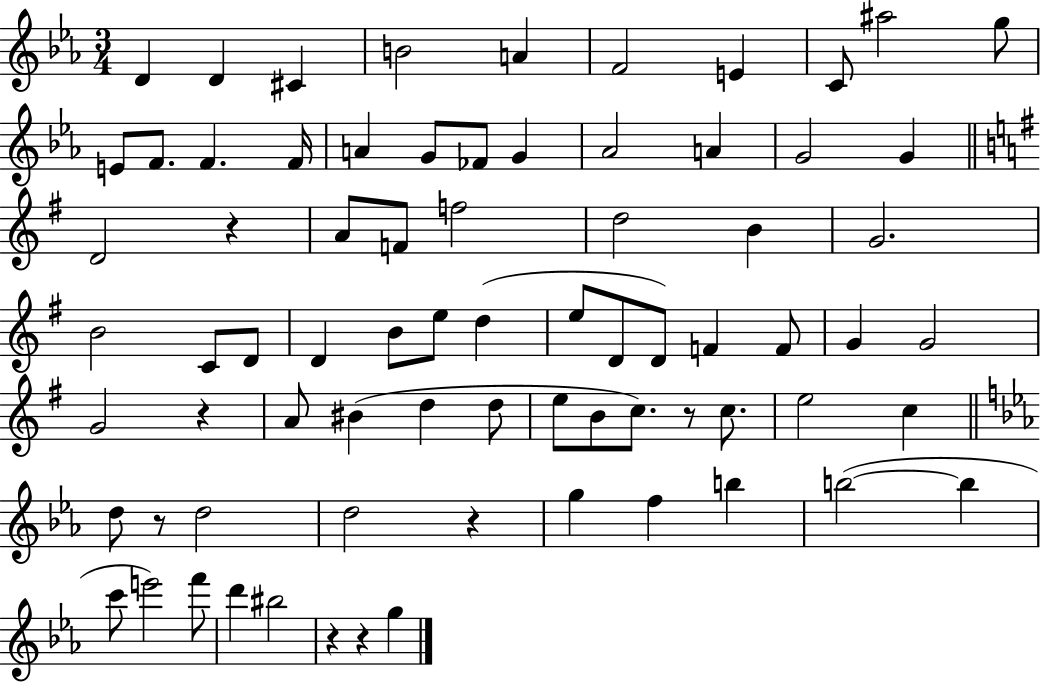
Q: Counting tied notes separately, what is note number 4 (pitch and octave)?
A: B4